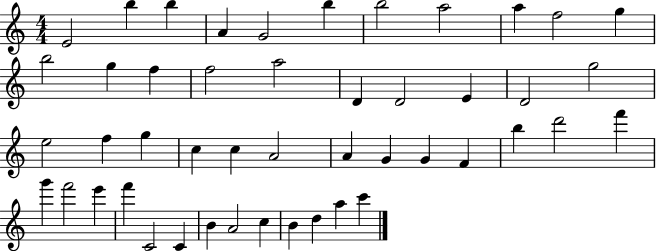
E4/h B5/q B5/q A4/q G4/h B5/q B5/h A5/h A5/q F5/h G5/q B5/h G5/q F5/q F5/h A5/h D4/q D4/h E4/q D4/h G5/h E5/h F5/q G5/q C5/q C5/q A4/h A4/q G4/q G4/q F4/q B5/q D6/h F6/q G6/q F6/h E6/q F6/q C4/h C4/q B4/q A4/h C5/q B4/q D5/q A5/q C6/q